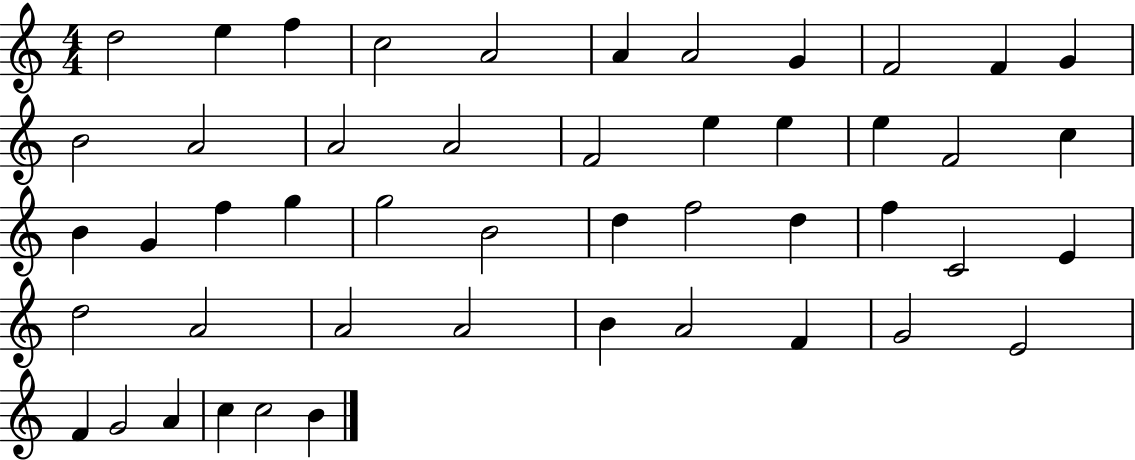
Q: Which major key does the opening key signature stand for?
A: C major